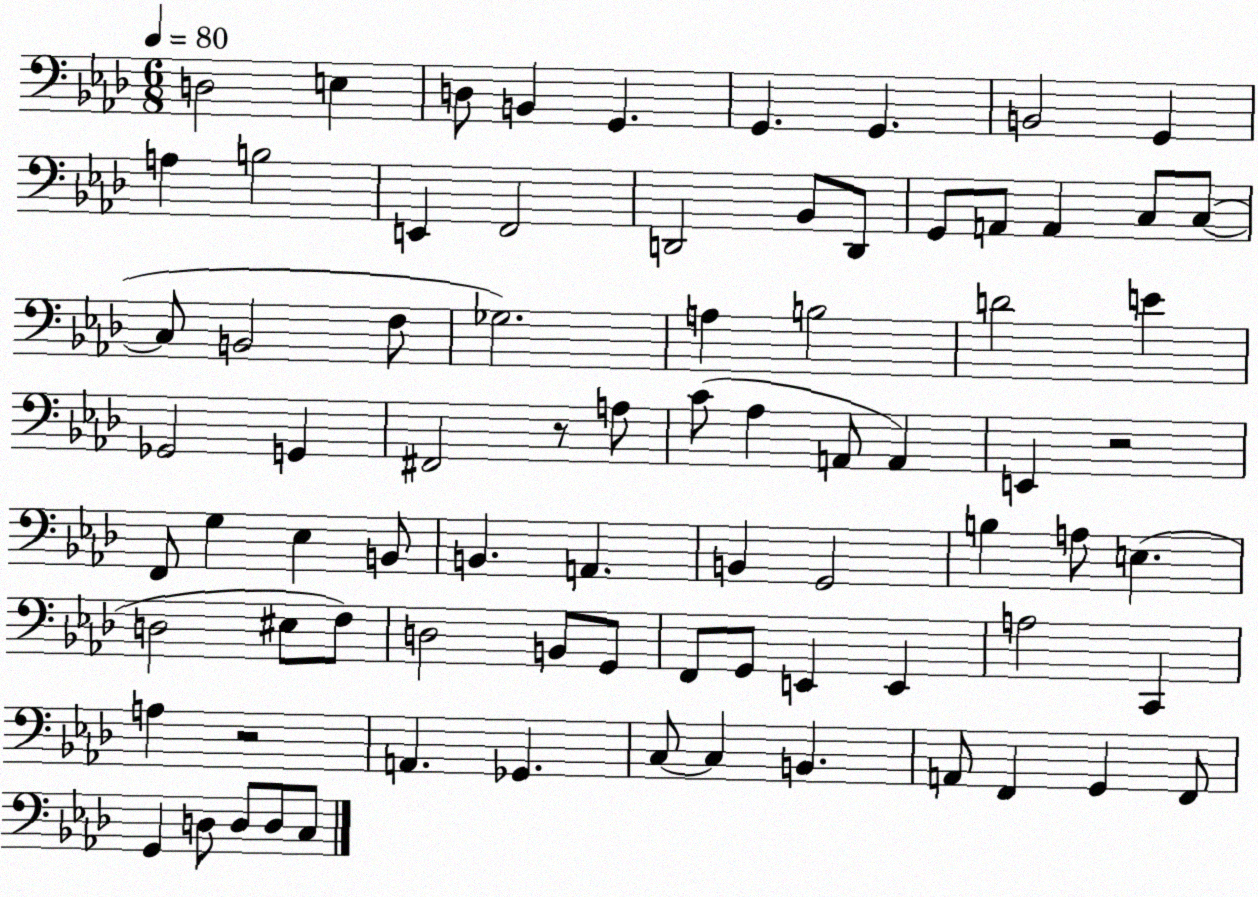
X:1
T:
M:6/8
L:1/8
Q:1/4=80
K:Ab clef=bass
=D,4 =E,2 | =D, =B,,2 G,,3 | G,,3 G,,3 | =B,,4 G,,2 |
=A,2 =B,4 | =E,,2 F,,4 | =D,,4 B,, =D,, | G,, =A,, =A,,2 C, (C,- |
C, =B,,4 F, | _G,6) | =A,2 =B,4 | =D4 =E2 |
_G,,4 =G,,2 | ^F,,4 z =A, | (C A,2 =A,, =A,,2) | =E,,2 z4 |
F,, G,2 E,2 =B,, | =B,,3 =A,,3 | =B,,2 G,,4 | =B,2 =A, (=E,3 |
=D,4 ^E, F,) | =D,4 =B,, G,, | F,, G,, =E,,2 =E,,2 | =A,4 C,,2 |
=A,2 z4 | =A,,3 _G,,3 | C,- C,2 =B,,3 | =A,, F,,2 G,,2 F,, |
G,,2 =D, =D, =D, C, |]